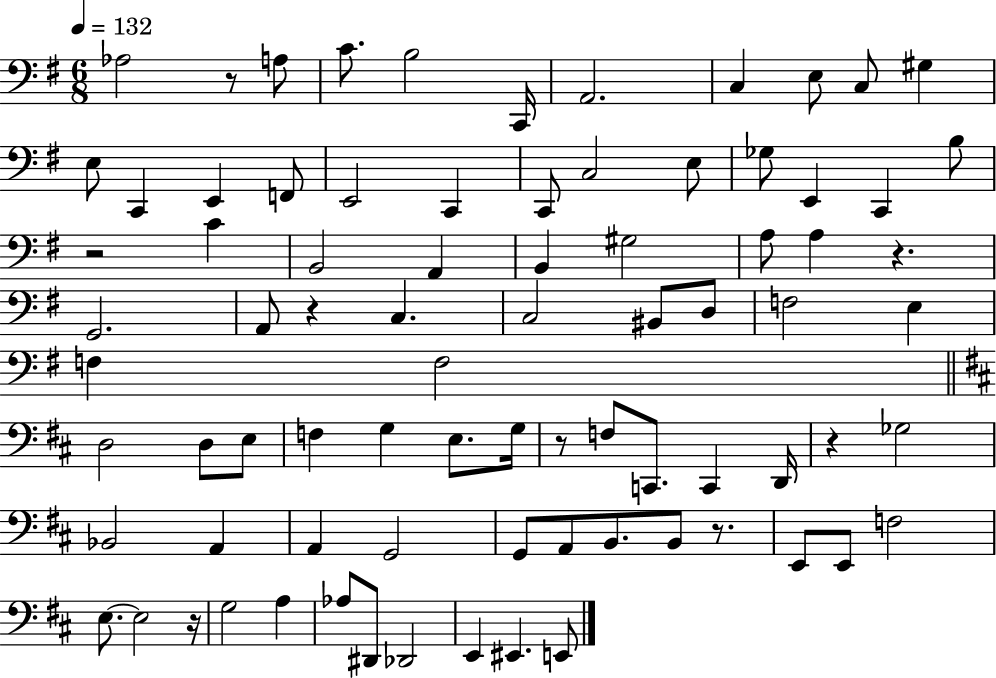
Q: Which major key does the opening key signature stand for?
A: G major